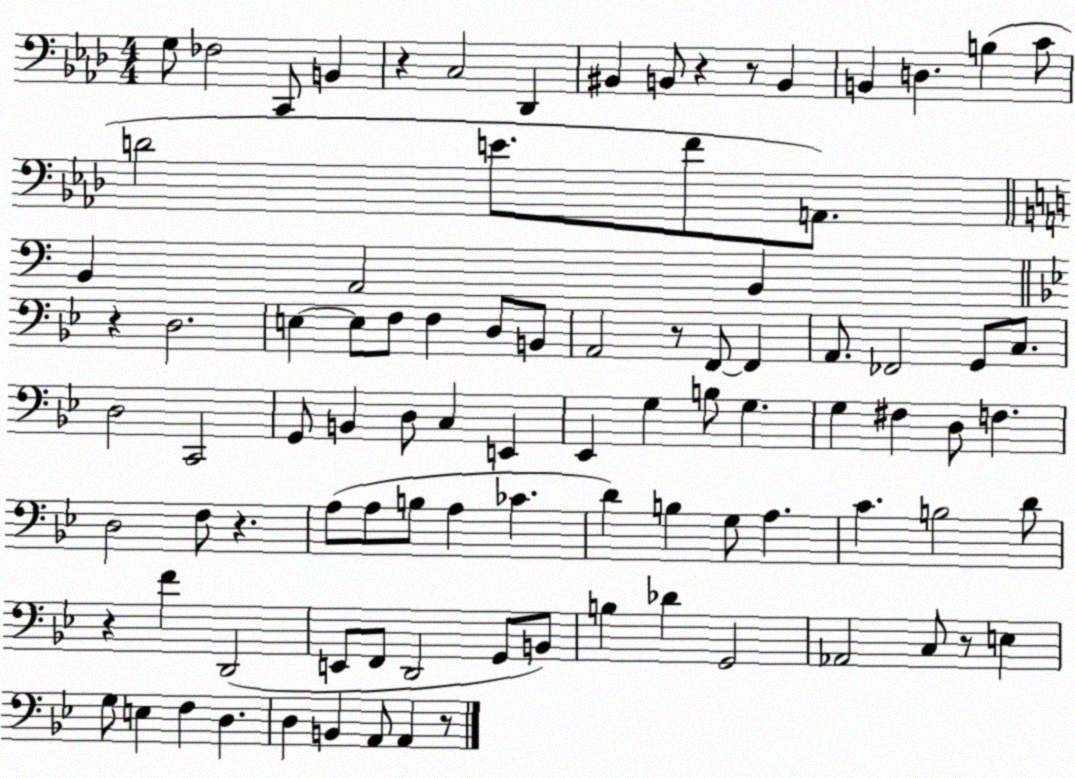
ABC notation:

X:1
T:
M:4/4
L:1/8
K:Ab clef=bass
G, _F,4 C,, =B,,2 | z2 C,4 D,,2 | ^B,,2 =B,, z2 z =B,,2 | =B,,2 =D,3 (=B,2 C |
=D4 =E3/2 F =A,,3/2) ||
K:C clef=bass
B,,2 A,,4 B,,2 ||
K:Bb clef=bass
z2 D,6 | =E,2- =E, F, F,2 D, =B,, | A,,4 z F,,- F,,2 | A,,3/2 _F,,4 G,, C,3/2 |
D,4 C,,4 | G,, =B,,2 D, C,2 =E,,2 | E,,2 G,2 =B, G,3 | G,2 ^F,2 D, =F,3 |
D,4 F, z3 | (A, A, =B, A,2 _C3 | D2) =B,2 G, A,3 | C3 =B,4 D |
z2 F2 (D,,4 | =E,, F,, D,,4 G,, =B,,) | =B,2 _D2 G,,4 | _A,,4 C, z =E,2 |
G, =E,2 F,2 D,3 | D,2 =B,,2 A,, A,,2 z |]